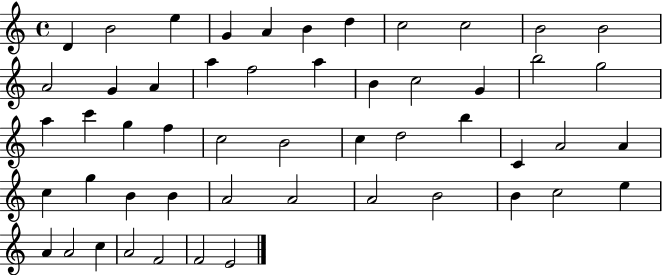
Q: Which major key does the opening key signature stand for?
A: C major